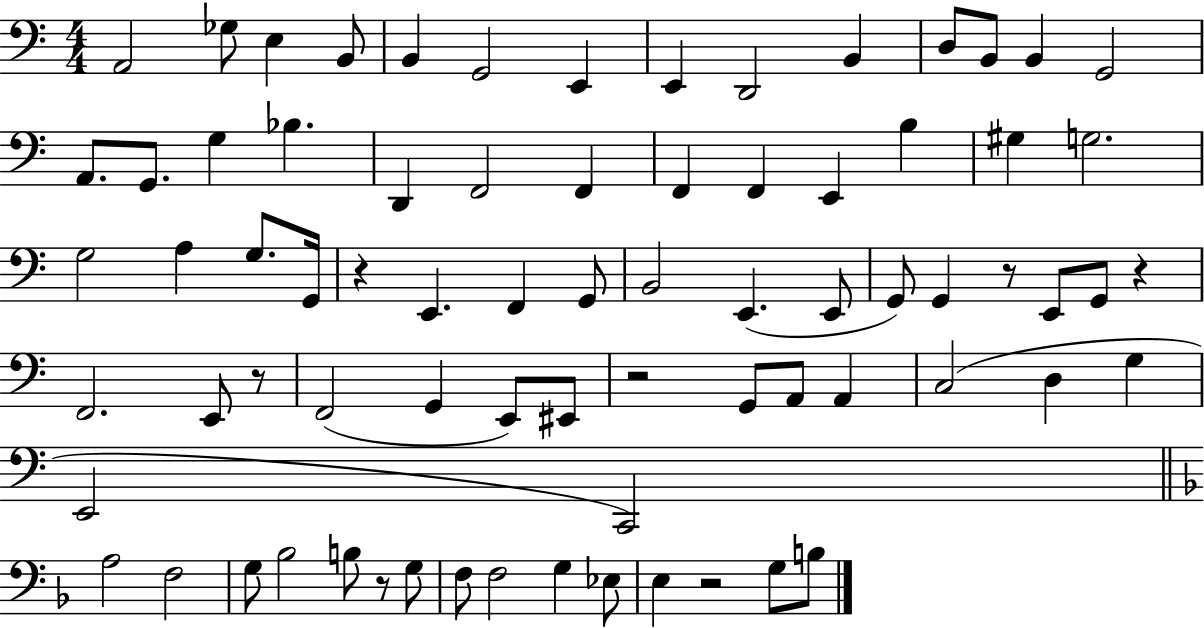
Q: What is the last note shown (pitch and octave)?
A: B3